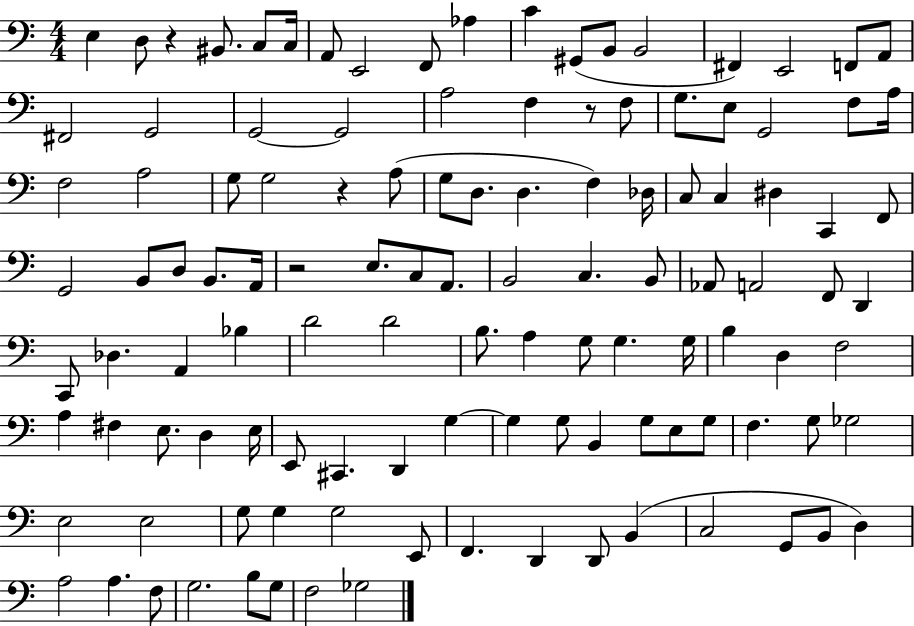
E3/q D3/e R/q B#2/e. C3/e C3/s A2/e E2/h F2/e Ab3/q C4/q G#2/e B2/e B2/h F#2/q E2/h F2/e A2/e F#2/h G2/h G2/h G2/h A3/h F3/q R/e F3/e G3/e. E3/e G2/h F3/e A3/s F3/h A3/h G3/e G3/h R/q A3/e G3/e D3/e. D3/q. F3/q Db3/s C3/e C3/q D#3/q C2/q F2/e G2/h B2/e D3/e B2/e. A2/s R/h E3/e. C3/e A2/e. B2/h C3/q. B2/e Ab2/e A2/h F2/e D2/q C2/e Db3/q. A2/q Bb3/q D4/h D4/h B3/e. A3/q G3/e G3/q. G3/s B3/q D3/q F3/h A3/q F#3/q E3/e. D3/q E3/s E2/e C#2/q. D2/q G3/q G3/q G3/e B2/q G3/e E3/e G3/e F3/q. G3/e Gb3/h E3/h E3/h G3/e G3/q G3/h E2/e F2/q. D2/q D2/e B2/q C3/h G2/e B2/e D3/q A3/h A3/q. F3/e G3/h. B3/e G3/e F3/h Gb3/h